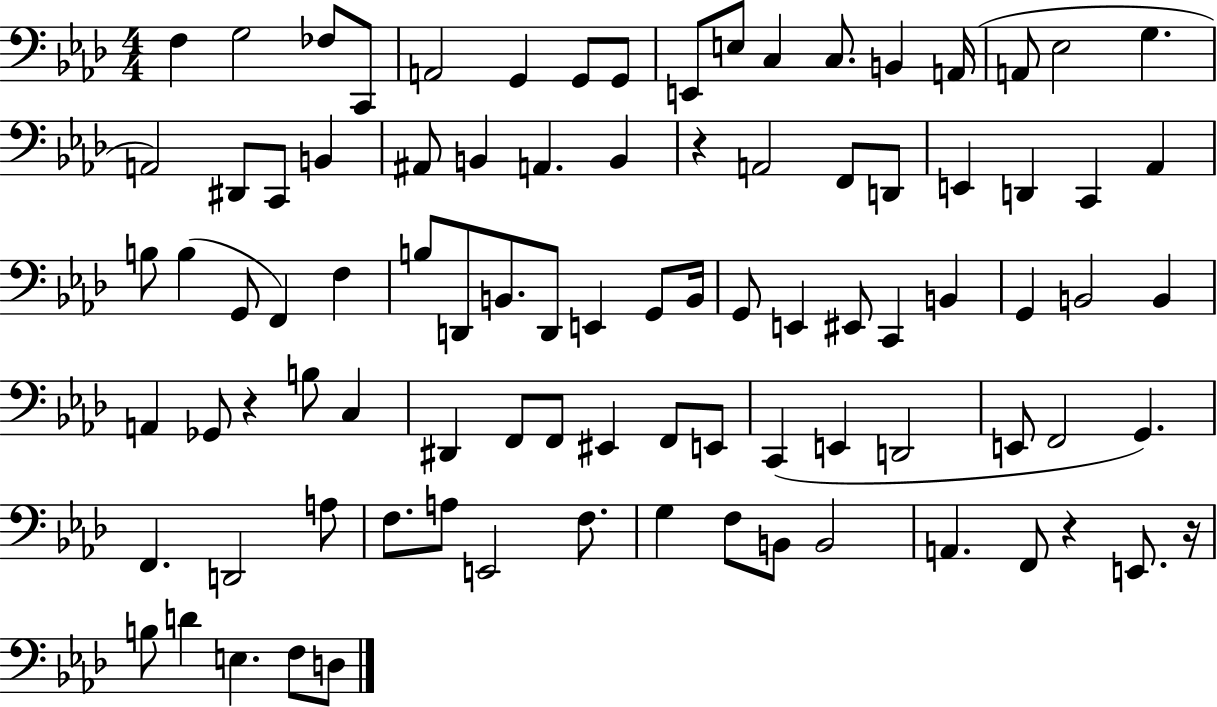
{
  \clef bass
  \numericTimeSignature
  \time 4/4
  \key aes \major
  f4 g2 fes8 c,8 | a,2 g,4 g,8 g,8 | e,8 e8 c4 c8. b,4 a,16( | a,8 ees2 g4. | \break a,2) dis,8 c,8 b,4 | ais,8 b,4 a,4. b,4 | r4 a,2 f,8 d,8 | e,4 d,4 c,4 aes,4 | \break b8 b4( g,8 f,4) f4 | b8 d,8 b,8. d,8 e,4 g,8 b,16 | g,8 e,4 eis,8 c,4 b,4 | g,4 b,2 b,4 | \break a,4 ges,8 r4 b8 c4 | dis,4 f,8 f,8 eis,4 f,8 e,8 | c,4( e,4 d,2 | e,8 f,2 g,4.) | \break f,4. d,2 a8 | f8. a8 e,2 f8. | g4 f8 b,8 b,2 | a,4. f,8 r4 e,8. r16 | \break b8 d'4 e4. f8 d8 | \bar "|."
}